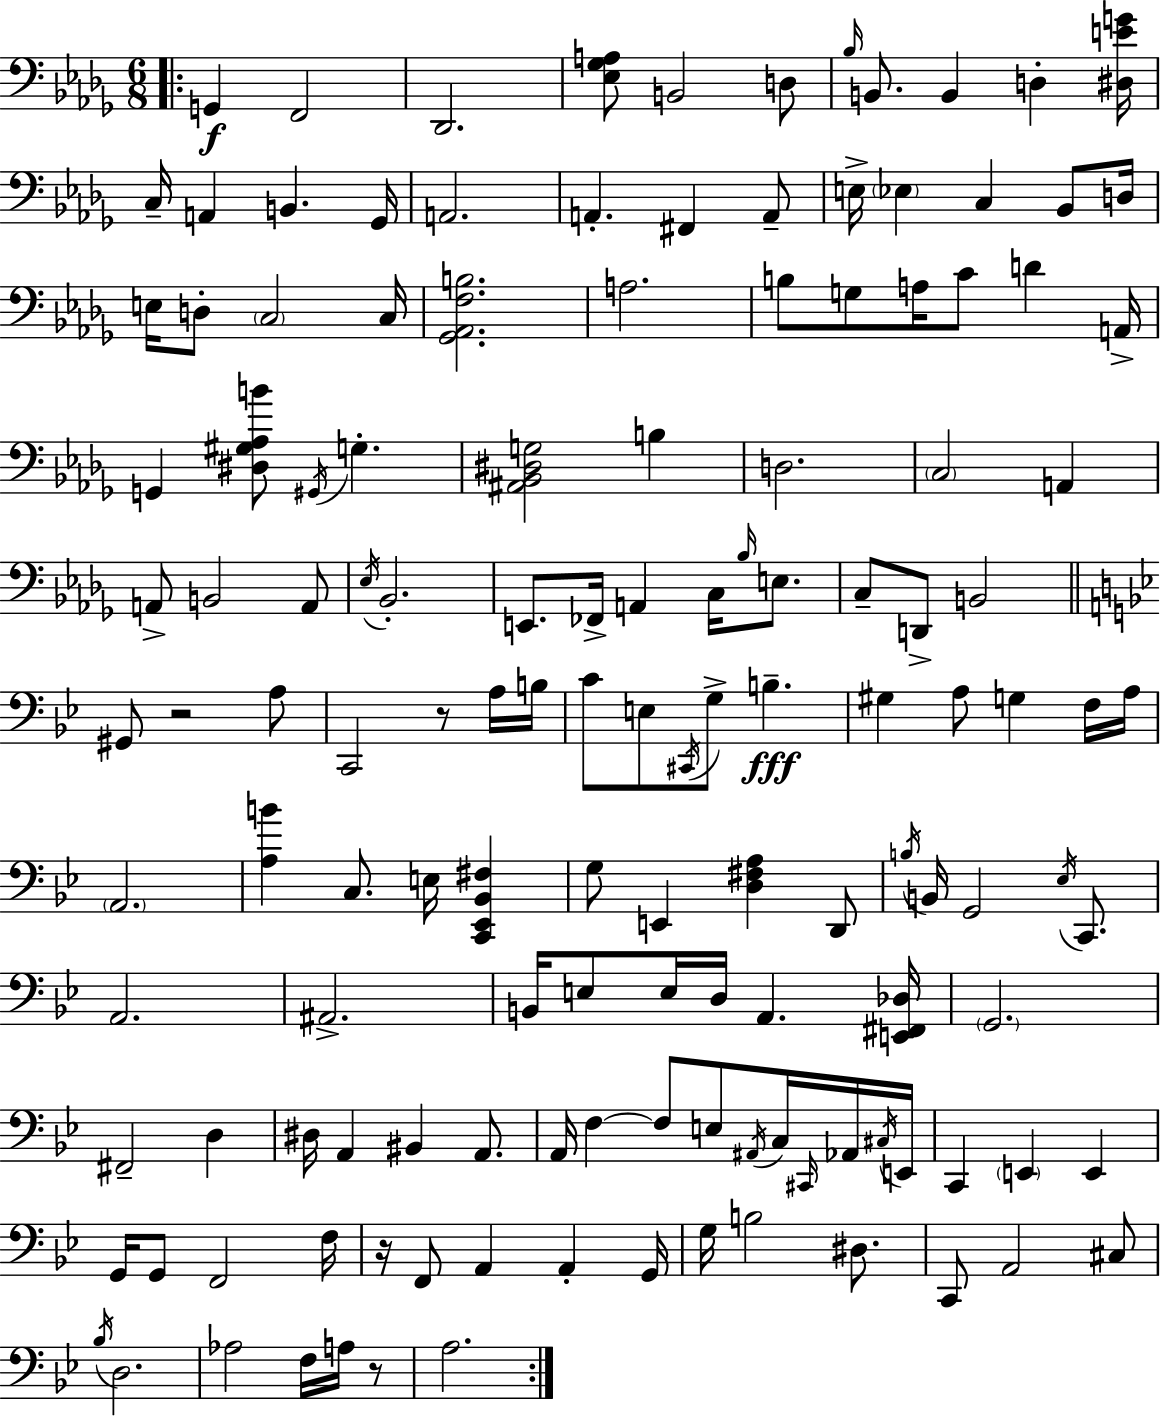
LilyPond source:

{
  \clef bass
  \numericTimeSignature
  \time 6/8
  \key bes \minor
  \repeat volta 2 { \bar ".|:" g,4\f f,2 | des,2. | <ees ges a>8 b,2 d8 | \grace { bes16 } b,8. b,4 d4-. <dis e' g'>16 | \break c16-- a,4 b,4. ges,16 | a,2. | a,4.-. fis,4 a,8-- | e16-> \parenthesize ees4 c4 bes,8 d16 | \break e16 d8-. \parenthesize c2 c16 | <ges, aes, f b>2. | a2. | b8 g8 a16 c'8 d'4 a,16-> | \break g,4 <dis gis aes b'>8 \acciaccatura { gis,16 } g4.-. | <ais, bes, dis g>2 b4 | d2. | \parenthesize c2 a,4 | \break a,8-> b,2 a,8 | \acciaccatura { ees16 } bes,2.-. | e,8. fes,16-> a,4 c16 \grace { bes16 } e8. | c8-- d,8-> b,2 | \break \bar "||" \break \key bes \major gis,8 r2 a8 | c,2 r8 a16 b16 | c'8 e8 \acciaccatura { cis,16 } g8-> b4.--\fff | gis4 a8 g4 f16 a16 | \break \parenthesize a,2. | <a b'>4 c8. e16 <c, ees, bes, fis>4 | g8 e,4 <d fis a>4 d,8 | \acciaccatura { b16 } b,16 g,2 \acciaccatura { ees16 } c,8. | \break a,2. | ais,2.-> | b,16 e8 e16 d16 a,4. <e, fis, des>16 | \parenthesize g,2. | \break fis,2-- d4 | dis16 a,4 bis,4 a,8. | a,16 f4~ f8 e8 \acciaccatura { ais,16 } c16 \grace { cis,16 } aes,16 \acciaccatura { cis16 } e,16 | c,4 \parenthesize e,4 e,4 | \break g,16 g,8 f,2 f16 | r16 f,8 a,4 a,4-. g,16 | g16 b2 dis8. | c,8 a,2 cis8 | \break \acciaccatura { bes16 } d2. | aes2 f16 a16 r8 | a2. | }
}